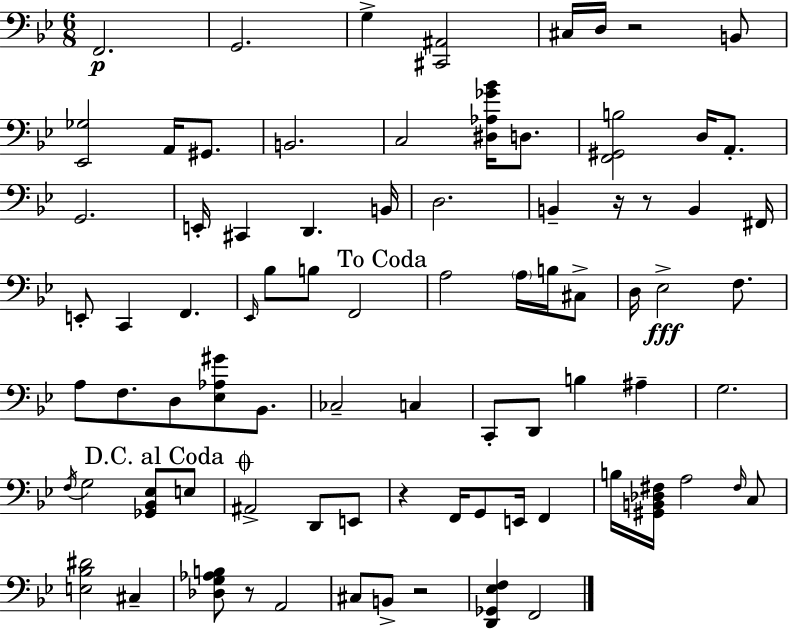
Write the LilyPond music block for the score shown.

{
  \clef bass
  \numericTimeSignature
  \time 6/8
  \key g \minor
  f,2.\p | g,2. | g4-> <cis, ais,>2 | cis16 d16 r2 b,8 | \break <ees, ges>2 a,16 gis,8. | b,2. | c2 <dis aes ges' bes'>16 d8. | <f, gis, b>2 d16 a,8.-. | \break g,2. | e,16-. cis,4 d,4. b,16 | d2. | b,4-- r16 r8 b,4 fis,16 | \break e,8-. c,4 f,4. | \grace { ees,16 } bes8 b8 f,2 | \once \override Score.RehearsalMark.break-visibility = #begin-of-line-invisible \once \override Score.RehearsalMark.self-alignment-X = #RIGHT \mark "To Coda" a2 \parenthesize a16 b16 cis8-> | d16 ees2->\fff f8. | \break a8 f8. d8 <ees aes gis'>8 bes,8. | ces2-- c4 | c,8-. d,8 b4 ais4-- | g2. | \break \acciaccatura { f16 } g2 <ges, bes, ees>8 e8 | \once \override Score.RehearsalMark.break-visibility = #begin-of-line-invisible \once \override Score.RehearsalMark.self-alignment-X = #RIGHT \mark "D.C. al Coda" <>^\markup { \musicglyph "scripts.coda" } ais,2-> d,8 e,8 | r4 f,16 g,8 e,16 f,4 | b16 <gis, b, des fis>16 a2 \grace { fis16 } c8 | \break <e bes dis'>2 cis4-- | <des g aes b>8 r8 a,2 | cis8 b,8-> r2 | <d, ges, ees f>4 f,2 | \break \bar "|."
}